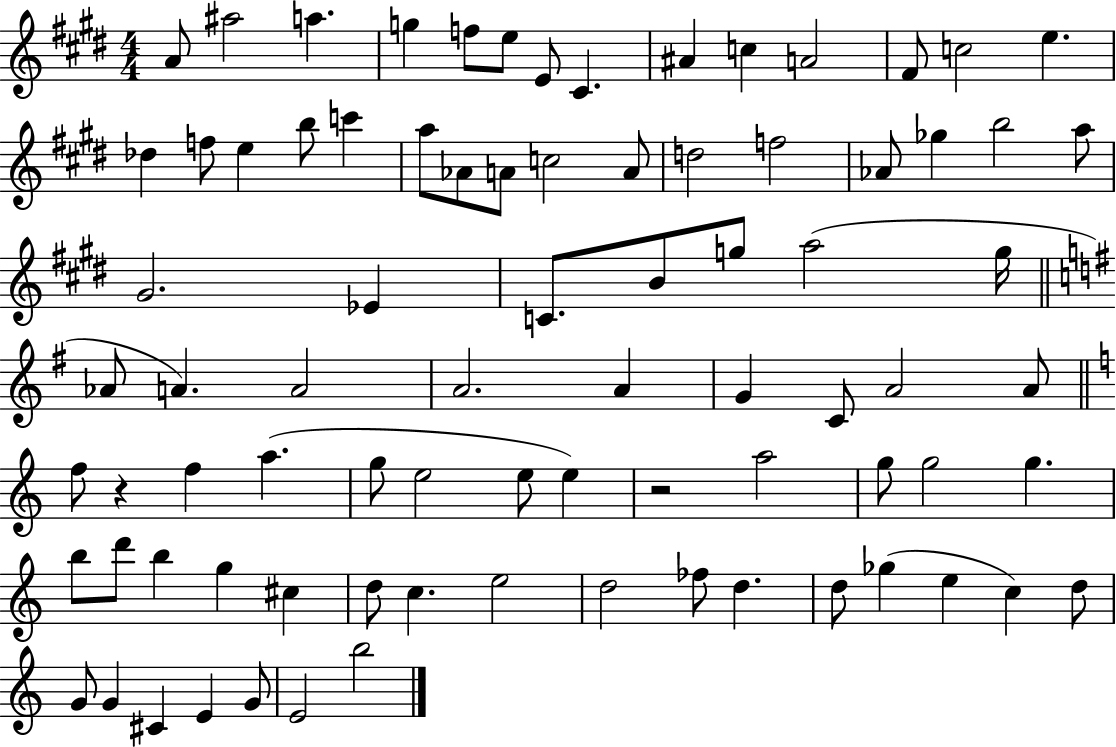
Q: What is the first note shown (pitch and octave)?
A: A4